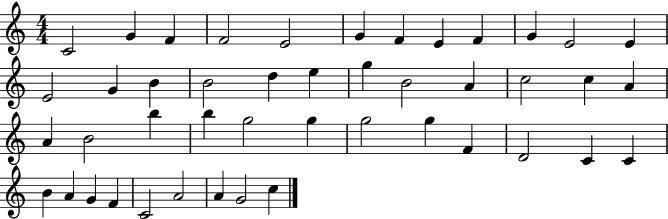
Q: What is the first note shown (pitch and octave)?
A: C4